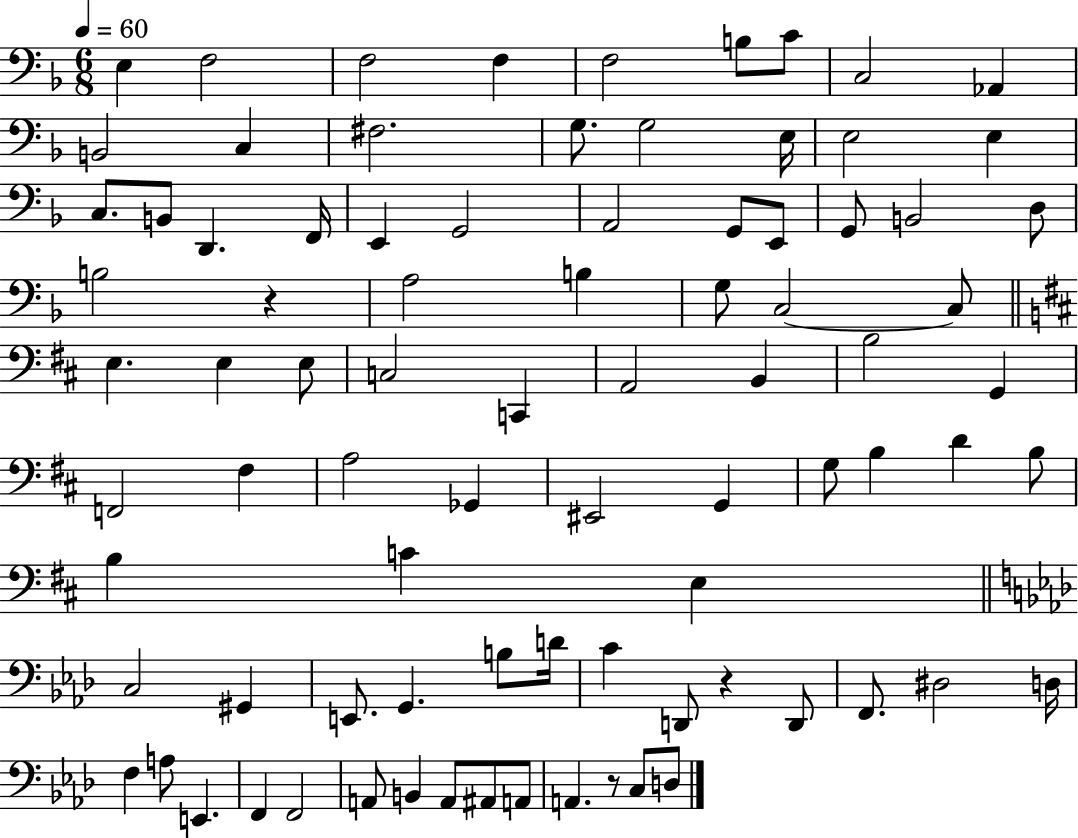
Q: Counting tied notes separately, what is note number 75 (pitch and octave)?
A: A2